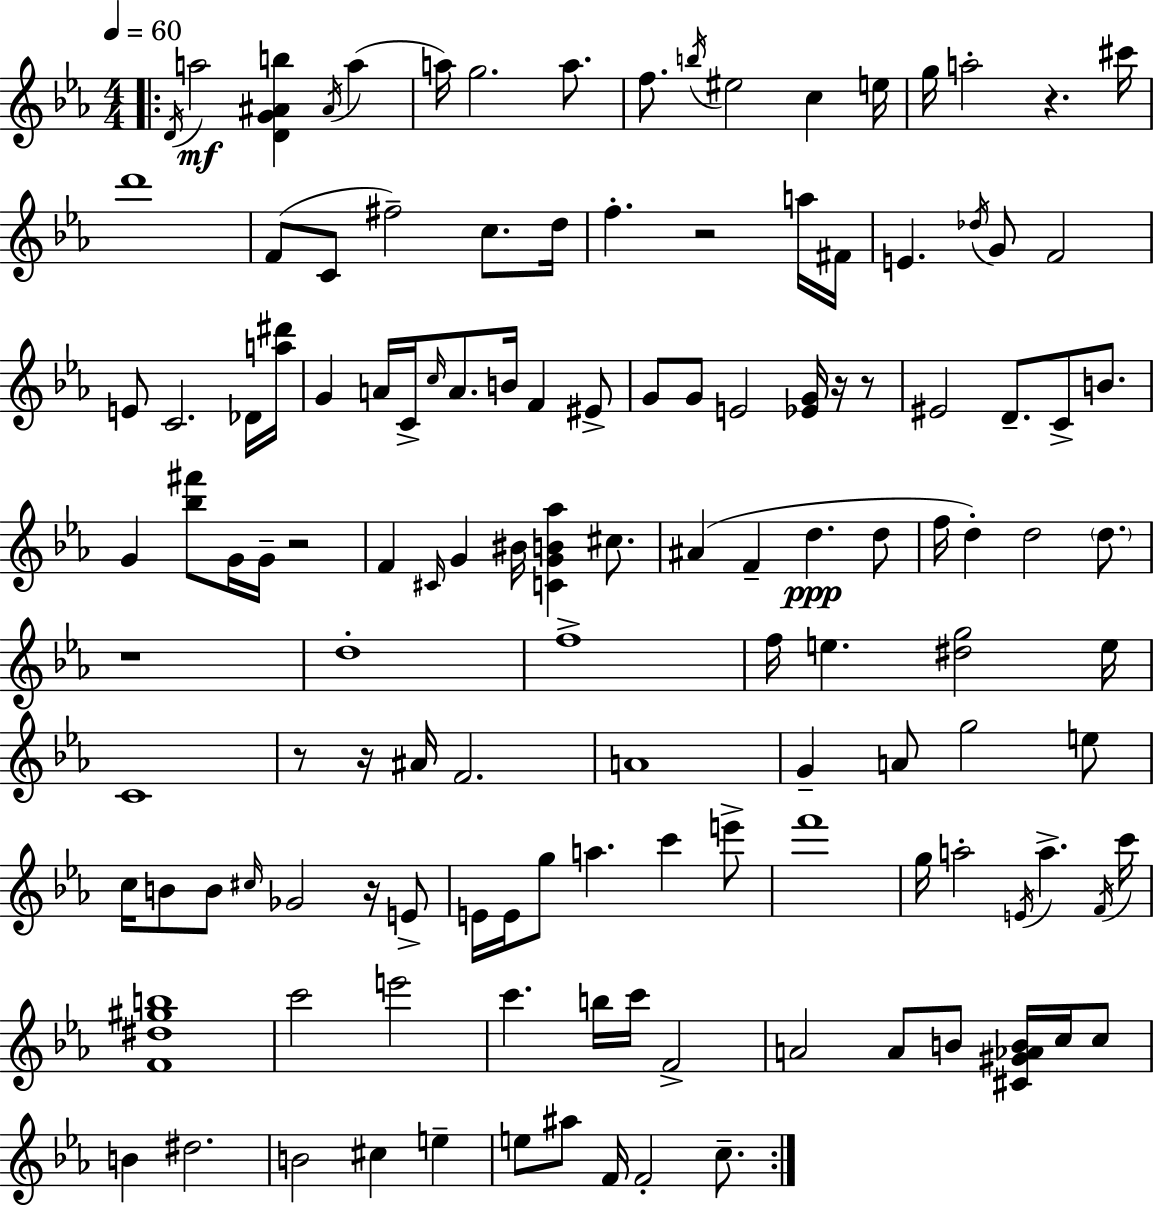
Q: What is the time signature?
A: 4/4